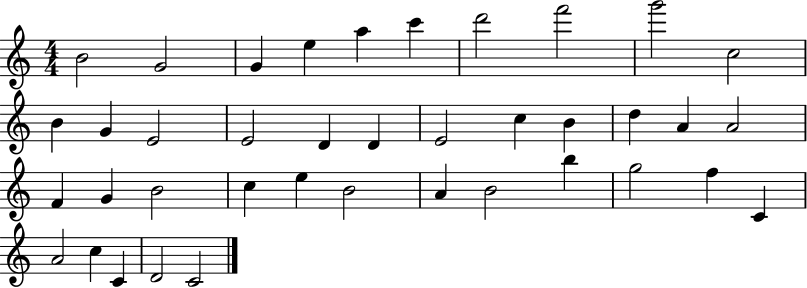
X:1
T:
M:4/4
L:1/8
K:C
B4 G4 | G2 e2 a2 c'2 | d'4 f'4 | g'4 c4 |
B2 G2 E4 | E4 D2 D2 | E4 c2 B2 | d2 A2 A4 |
F2 G2 B4 | c2 e2 B4 | A2 B4 b2 | g4 f2 C2 |
A4 c2 C2 | D4 C4 |]